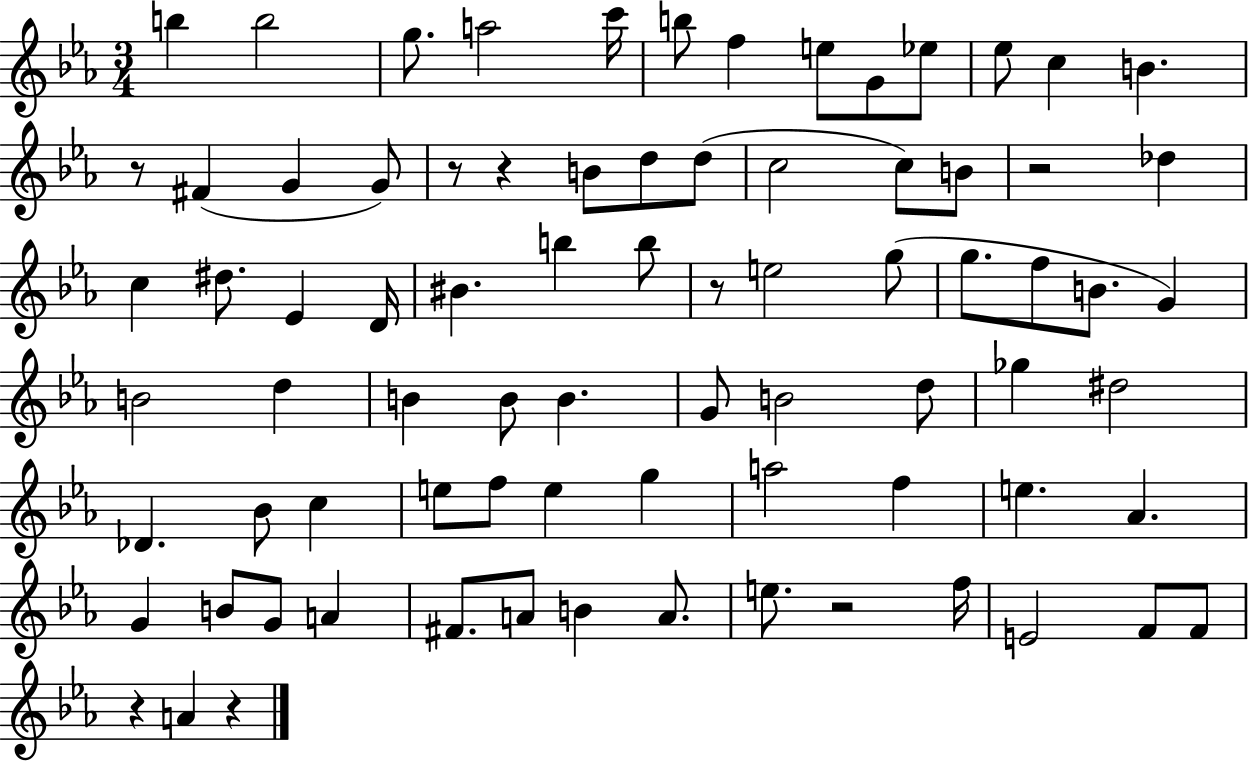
X:1
T:
M:3/4
L:1/8
K:Eb
=b2 =b4 | g3/2 =a4 c'/2 | =b f2 =e G _e | e c2 =B3 |
z (^F2 G2 G) | z z2 =B d (d | c4 c) =B | z4 _d2 |
c2 ^d3/2 E2 =D/2 | ^B3 =b2 =b | z =e4 (g | g3/2 f =B3/2 G2) |
=B4 d2 | =B2 =B =B3 | G =B4 d | _g2 ^d4 |
_D3 B c2 | =e f =e2 g2 | =a4 f2 | =e3 A3 |
G2 =B G =A2 | ^F3/2 =A =B2 =A3/2 | =e3/2 z4 f/2 | =E4 F F |
z2 =A2 z2 |]